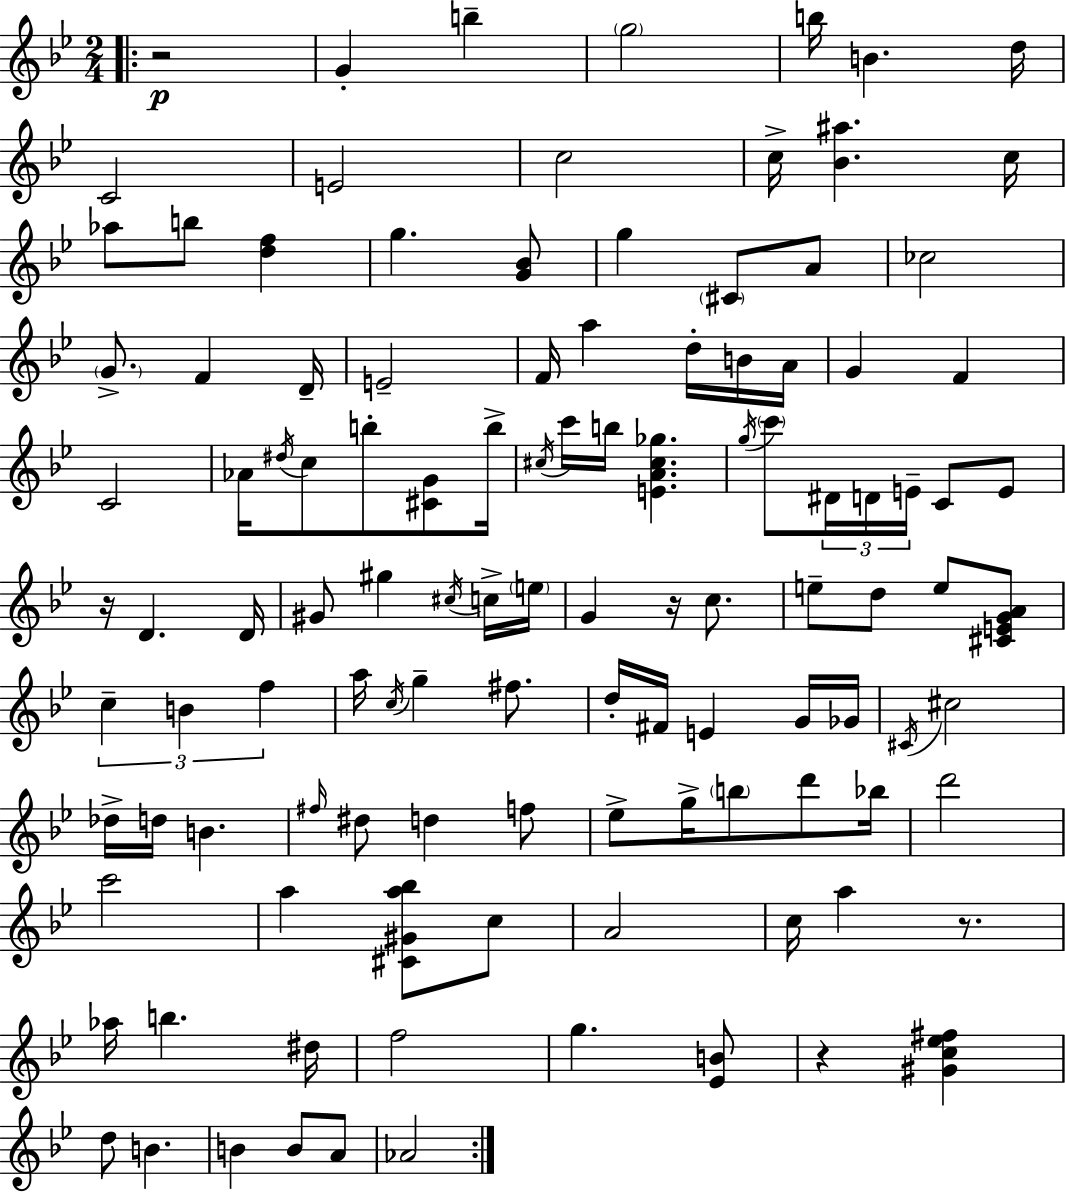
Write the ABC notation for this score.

X:1
T:
M:2/4
L:1/8
K:Bb
|: !p!z4 | .G2 !tenuto!=b2 | g4 | =b/2 =B3 d/2 |
C4 | =E4 | c4 | !accent!c/2 [B^a]3 c/2 |
_a =b [df]2 | g3 [GB] | g2 ^C A | _c4 |
!accent!G3/2 F2 !tenuto!D/2 | !tenuto!=E4 | F/2 a2 .d/2 =B/2 A/2 | G2 F2 |
C4 | _A/2 {/^d/2} c .=b [^CG] !accent!=b/2 | {/^c/2} =c'/2 =b/2 [=EA^c_g]3 | {/g/2} c' (3^D/2 =D/2 !tenuto!=E/2 C =E |
z/2 D3 D/2 | ^G ^g2 {/^c/2} !accent!=c/2 =e/2 | G2 z/2 c3/2 | !tenuto!=e d =e [^C=EGA] |
(3!tenuto!c2 =B2 f2 | a/2 {/c/2} !tenuto!g2 ^f3/2 | .d/2 ^F/2 =E2 G/2 _G/2 | {/^C/2} ^c4 |
!accent!_d/2 =d/2 =B3 | {^f/2} ^d =d2 =f | !accent!e !accent!g/2 =b d' _b/2 | d'4 |
c'4 | a2 [^C^Gab] =c | A4 | c/2 a2 z3/2 |
_a/2 =b3 ^d/2 | f4 | g3 [E=B] | z2 [^Gce^f]2 |
d =B3 | =B2 =B A | _A4 :|